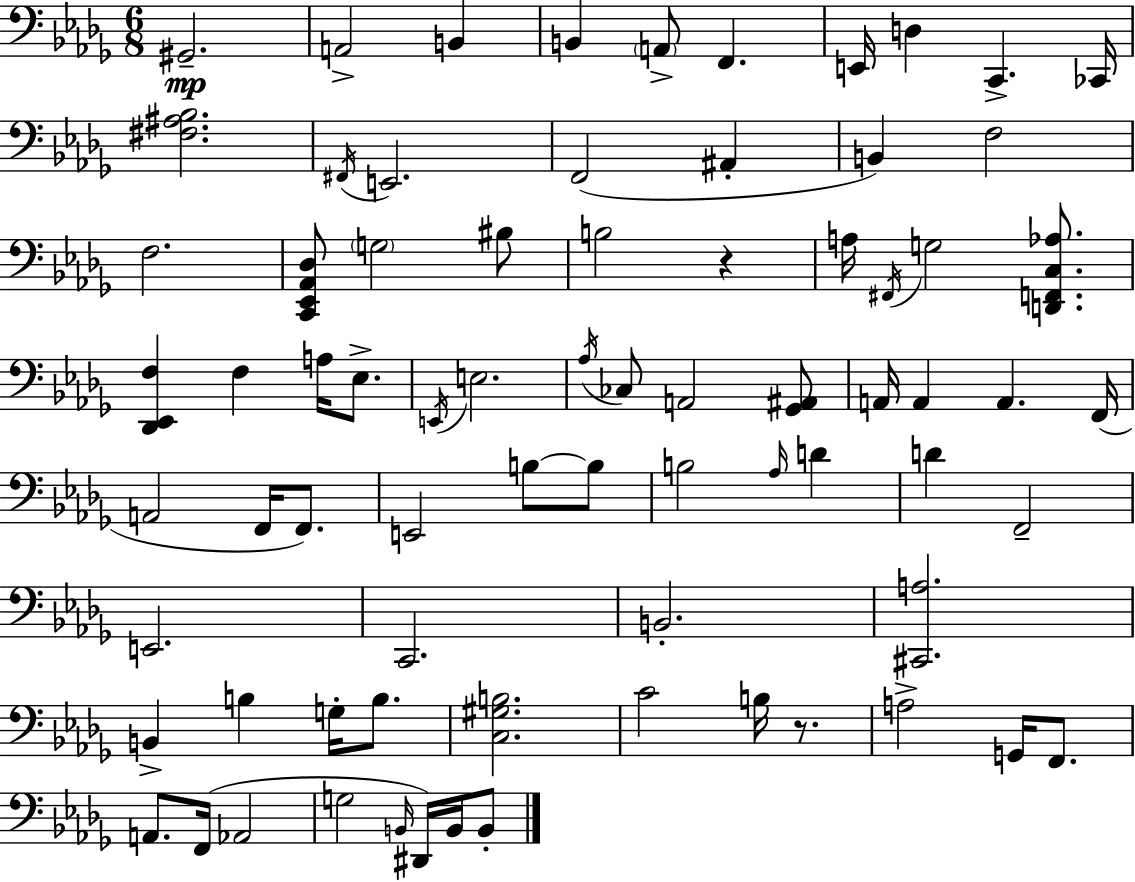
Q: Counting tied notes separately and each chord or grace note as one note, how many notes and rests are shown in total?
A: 75